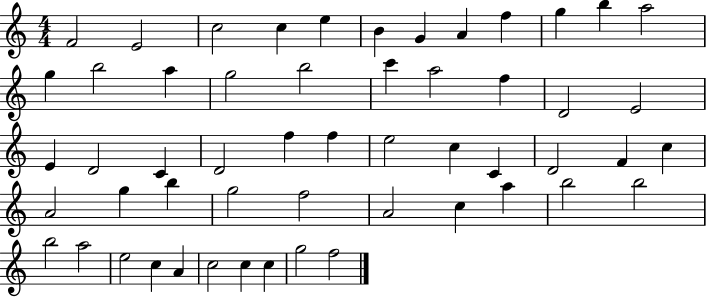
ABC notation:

X:1
T:
M:4/4
L:1/8
K:C
F4 E4 | c4 c2 e2 | B2 G2 A2 f2 | g2 b2 a4 |
g2 b4 a2 | g4 b4 | c'2 a4 f2 | D4 E4 |
E2 D4 C2 | D4 f2 f2 | e4 c2 C2 | D4 F2 c2 |
A4 g2 b2 | g4 f4 | A4 c2 a2 | b4 b4 |
b4 a4 | e4 c2 A2 | c4 c2 c2 | g4 f4 |]